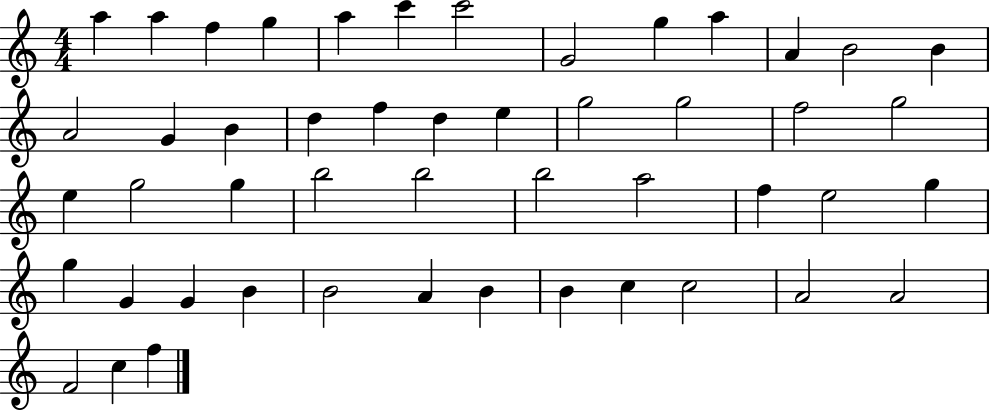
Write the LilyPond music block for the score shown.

{
  \clef treble
  \numericTimeSignature
  \time 4/4
  \key c \major
  a''4 a''4 f''4 g''4 | a''4 c'''4 c'''2 | g'2 g''4 a''4 | a'4 b'2 b'4 | \break a'2 g'4 b'4 | d''4 f''4 d''4 e''4 | g''2 g''2 | f''2 g''2 | \break e''4 g''2 g''4 | b''2 b''2 | b''2 a''2 | f''4 e''2 g''4 | \break g''4 g'4 g'4 b'4 | b'2 a'4 b'4 | b'4 c''4 c''2 | a'2 a'2 | \break f'2 c''4 f''4 | \bar "|."
}